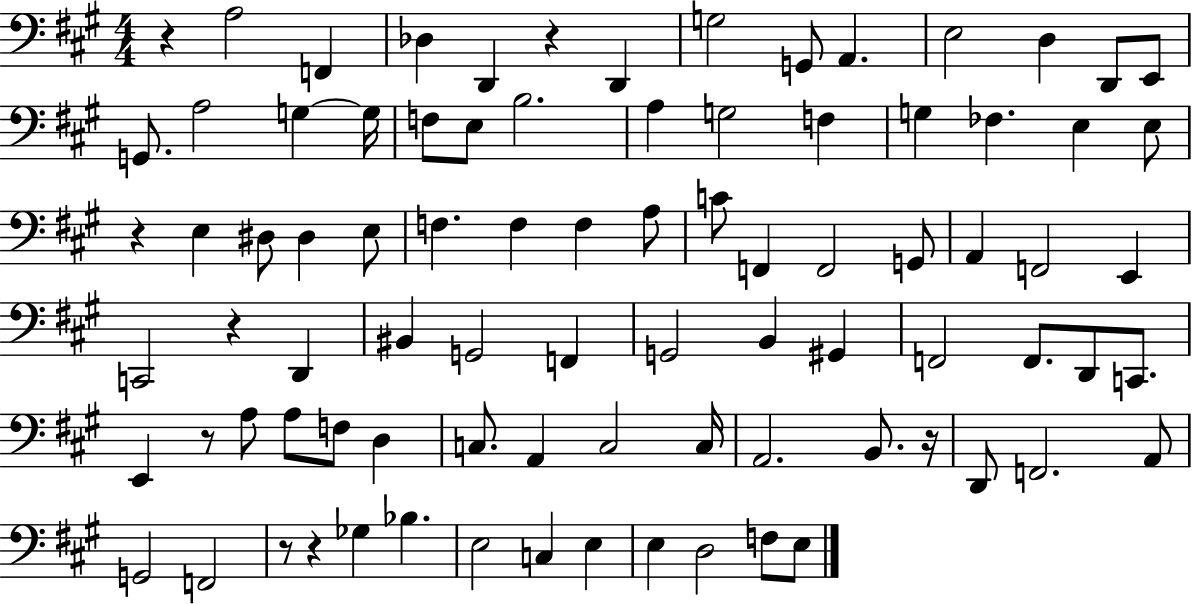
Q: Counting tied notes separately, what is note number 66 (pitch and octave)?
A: F2